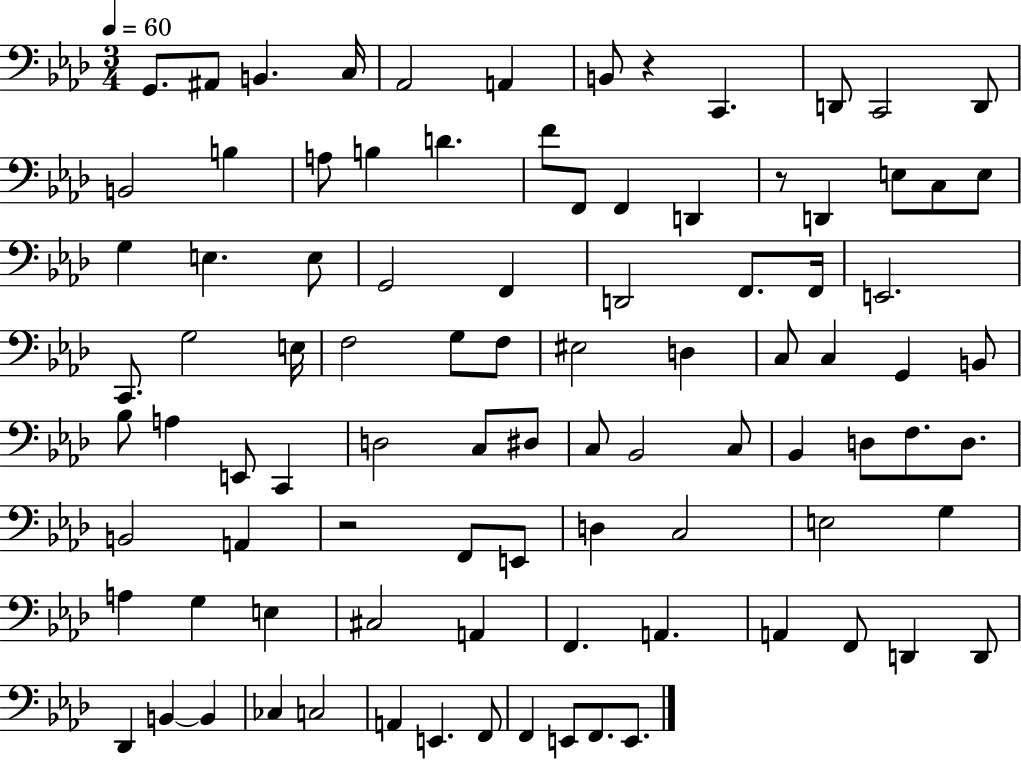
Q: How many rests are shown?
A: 3